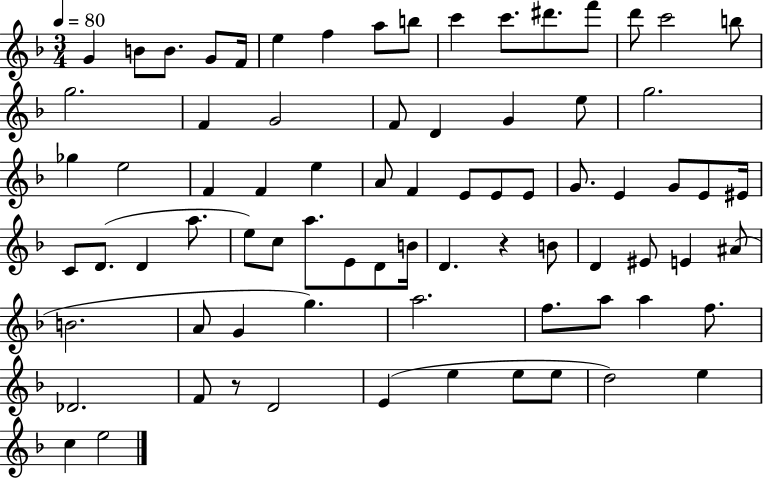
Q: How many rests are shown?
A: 2